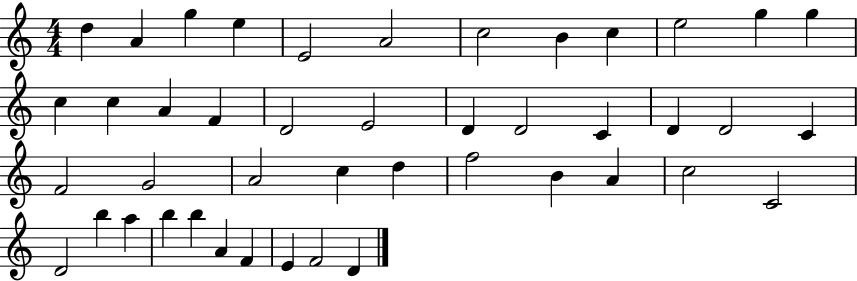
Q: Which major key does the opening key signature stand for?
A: C major